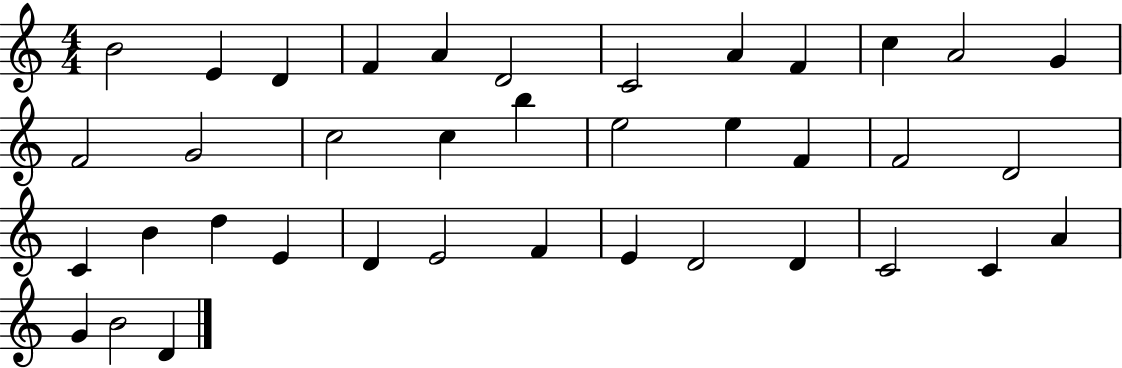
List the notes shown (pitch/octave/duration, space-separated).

B4/h E4/q D4/q F4/q A4/q D4/h C4/h A4/q F4/q C5/q A4/h G4/q F4/h G4/h C5/h C5/q B5/q E5/h E5/q F4/q F4/h D4/h C4/q B4/q D5/q E4/q D4/q E4/h F4/q E4/q D4/h D4/q C4/h C4/q A4/q G4/q B4/h D4/q